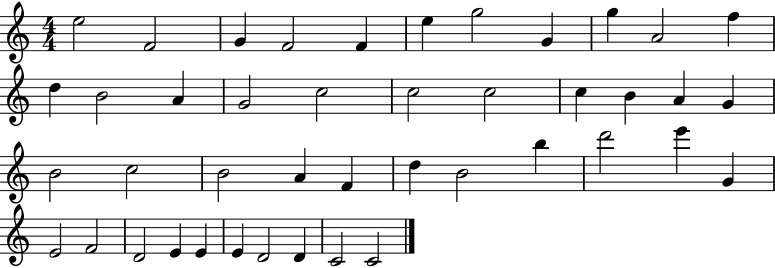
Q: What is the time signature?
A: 4/4